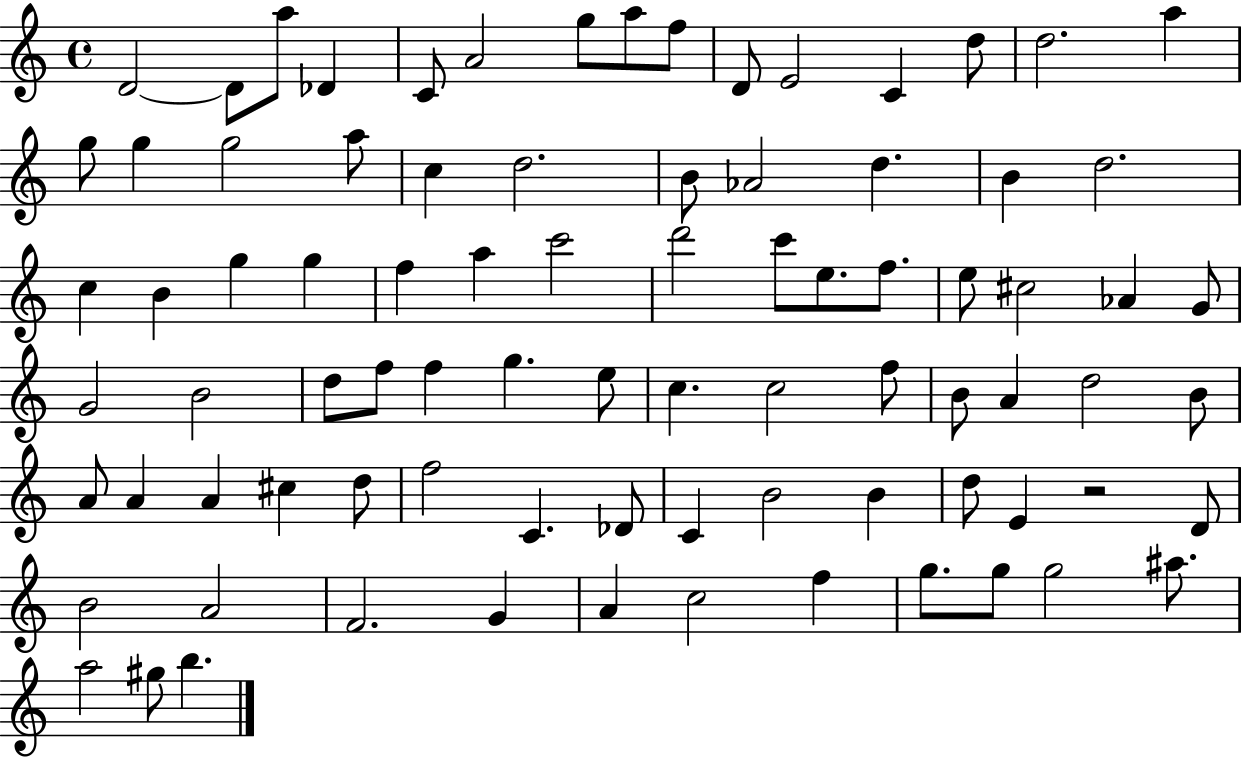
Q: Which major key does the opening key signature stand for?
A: C major